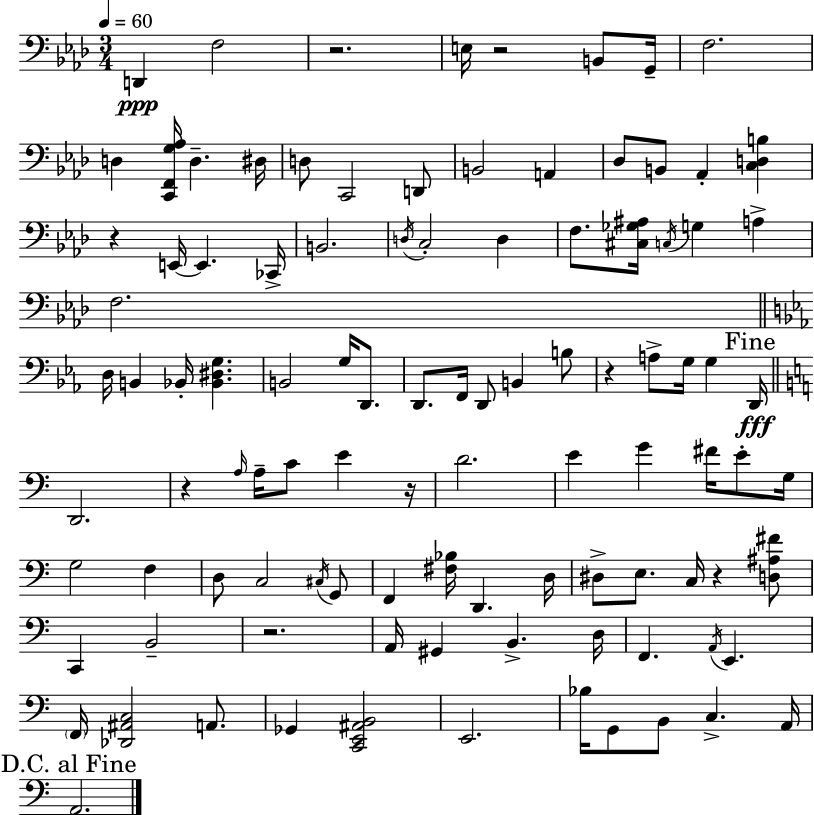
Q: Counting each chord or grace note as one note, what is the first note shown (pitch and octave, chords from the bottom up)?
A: D2